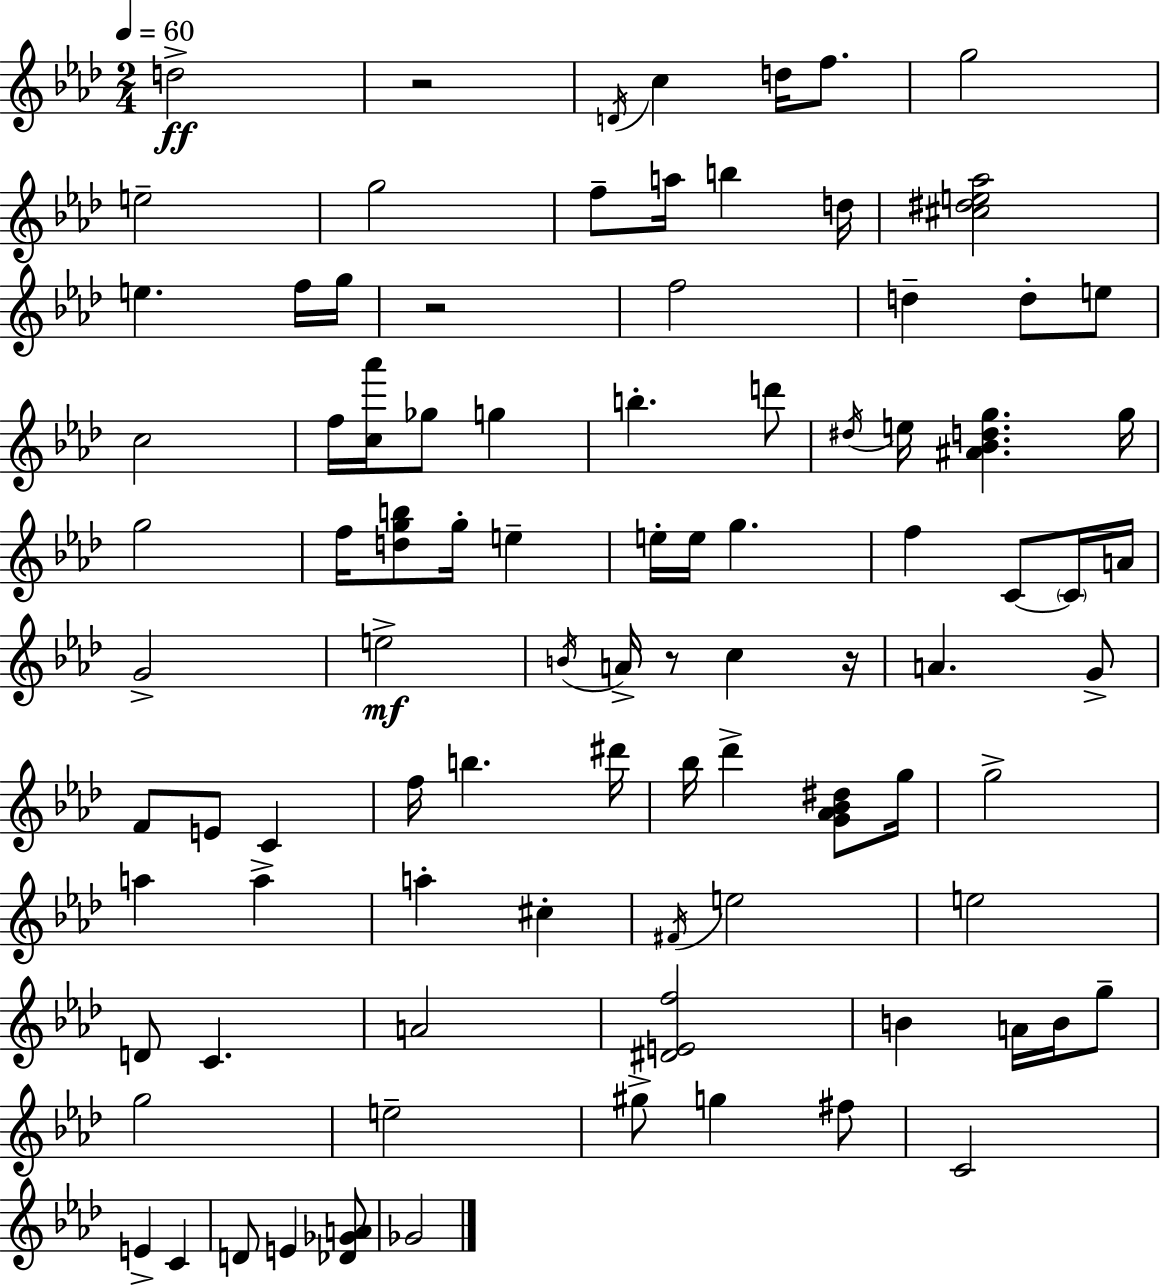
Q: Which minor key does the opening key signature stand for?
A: F minor